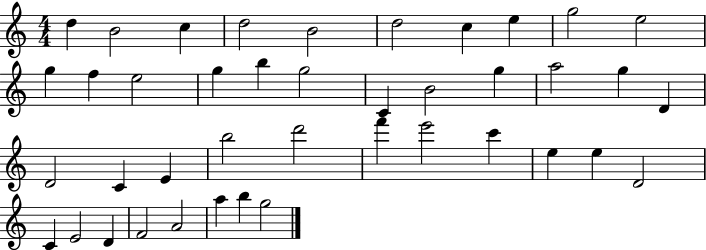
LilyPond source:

{
  \clef treble
  \numericTimeSignature
  \time 4/4
  \key c \major
  d''4 b'2 c''4 | d''2 b'2 | d''2 c''4 e''4 | g''2 e''2 | \break g''4 f''4 e''2 | g''4 b''4 g''2 | c'4 b'2 g''4 | a''2 g''4 d'4 | \break d'2 c'4 e'4 | b''2 d'''2 | f'''4 e'''2 c'''4 | e''4 e''4 d'2 | \break c'4 e'2 d'4 | f'2 a'2 | a''4 b''4 g''2 | \bar "|."
}